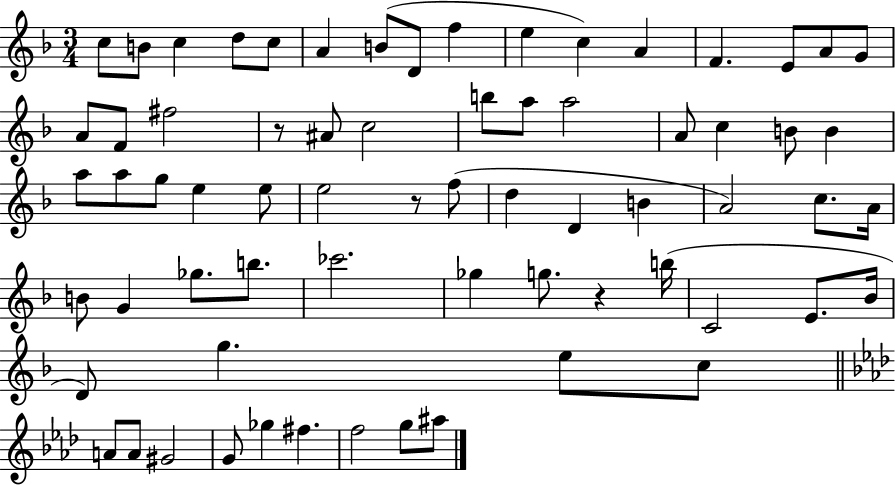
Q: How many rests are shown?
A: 3